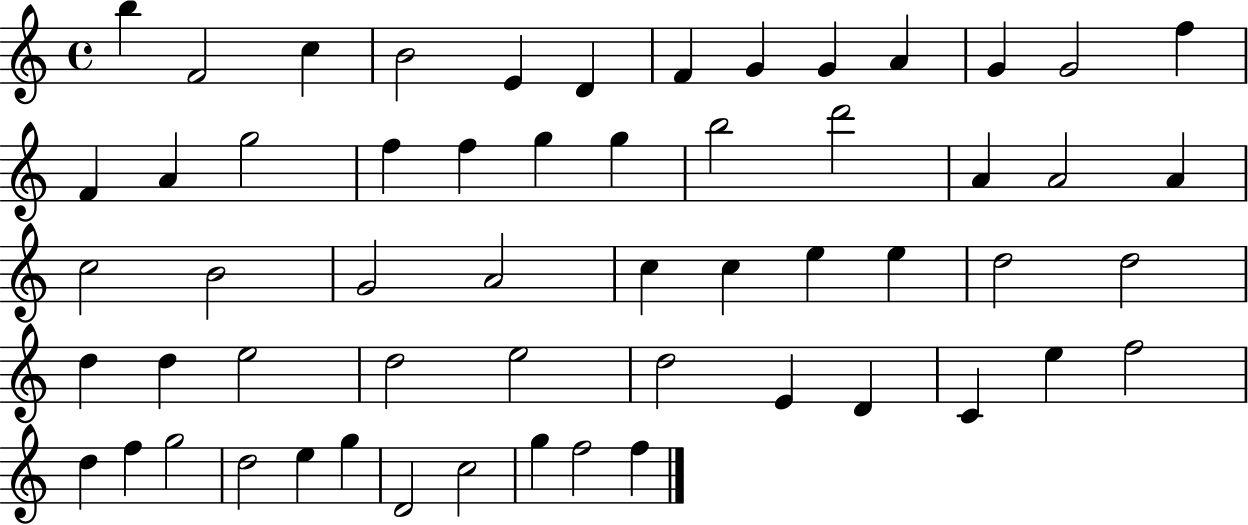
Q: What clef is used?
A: treble